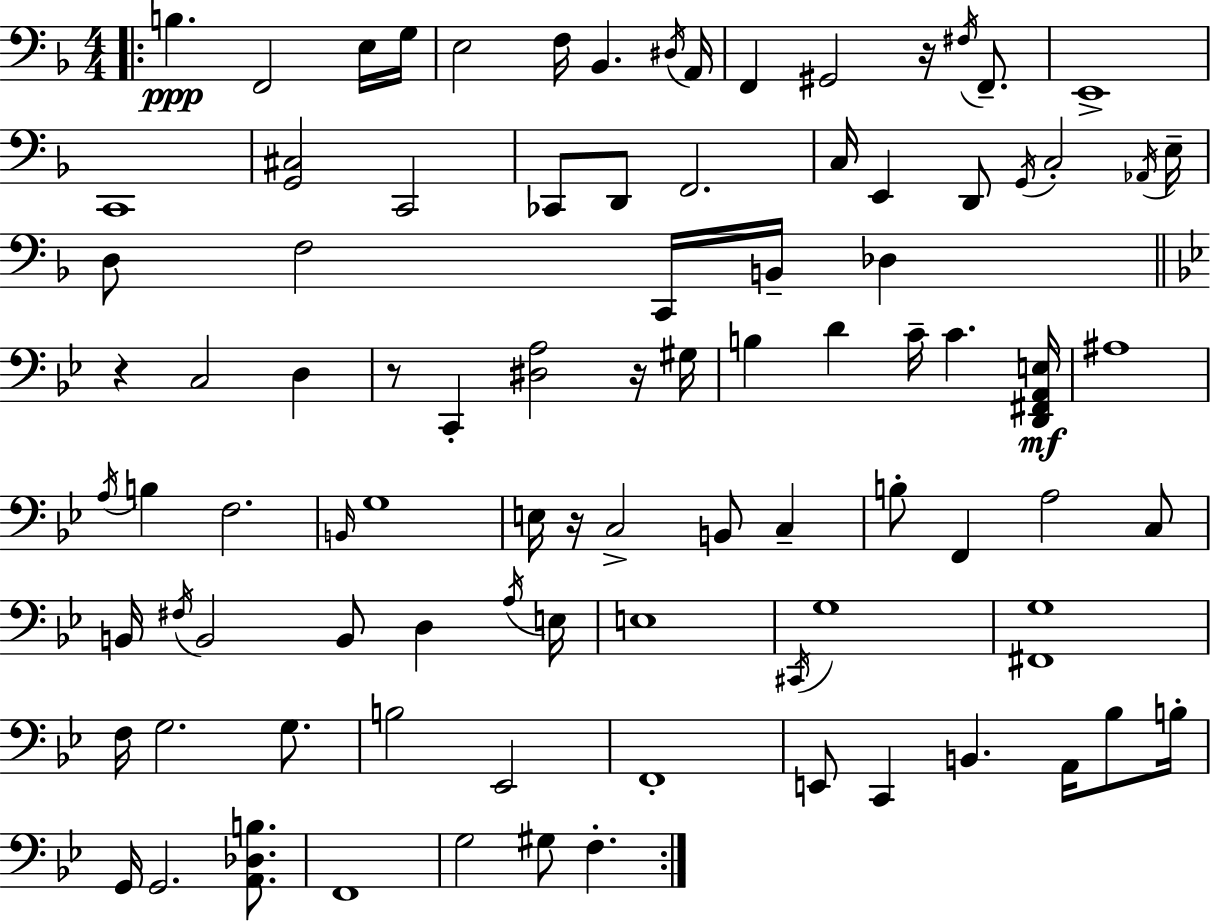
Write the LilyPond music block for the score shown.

{
  \clef bass
  \numericTimeSignature
  \time 4/4
  \key d \minor
  \repeat volta 2 { \bar ".|:" b4.\ppp f,2 e16 g16 | e2 f16 bes,4. \acciaccatura { dis16 } a,16 | f,4 gis,2 r16 \acciaccatura { fis16 } f,8.-- | e,1-> | \break c,1 | <g, cis>2 c,2 | ces,8 d,8 f,2. | c16 e,4 d,8 \acciaccatura { g,16 } c2-. \acciaccatura { aes,16 } e16-- | \break d8 f2 c,16 b,16-- des4 | \bar "||" \break \key bes \major r4 c2 d4 | r8 c,4-. <dis a>2 r16 gis16 | b4 d'4 c'16-- c'4. <d, fis, a, e>16\mf | ais1 | \break \acciaccatura { a16 } b4 f2. | \grace { b,16 } g1 | e16 r16 c2-> b,8 c4-- | b8-. f,4 a2 c8 | \break b,16 \acciaccatura { fis16 } b,2 b,8 d4 \acciaccatura { a16 } e16 | e1 | \acciaccatura { cis,16 } g1 | <fis, g>1 | \break f16 g2. g8. | b2 ees,2 | f,1-. | e,8 c,4 b,4. a,16 bes8 b16-. | \break g,16 g,2. <a, des b>8. | f,1 | g2 gis8 f4.-. | }
}